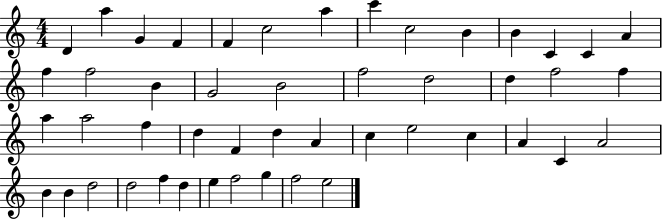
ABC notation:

X:1
T:
M:4/4
L:1/8
K:C
D2 a2 G2 F2 | F2 c4 a2 | c'2 c4 B2 | B2 C2 C2 A2 |
f2 f4 B2 | G4 B4 | f4 d4 | d2 f4 f2 |
a2 a4 f2 | d2 F2 d2 A2 | c2 e4 c2 | A2 C2 A4 |
B2 B2 d4 | d4 f2 d2 | e2 f4 g2 | f4 e4 |]